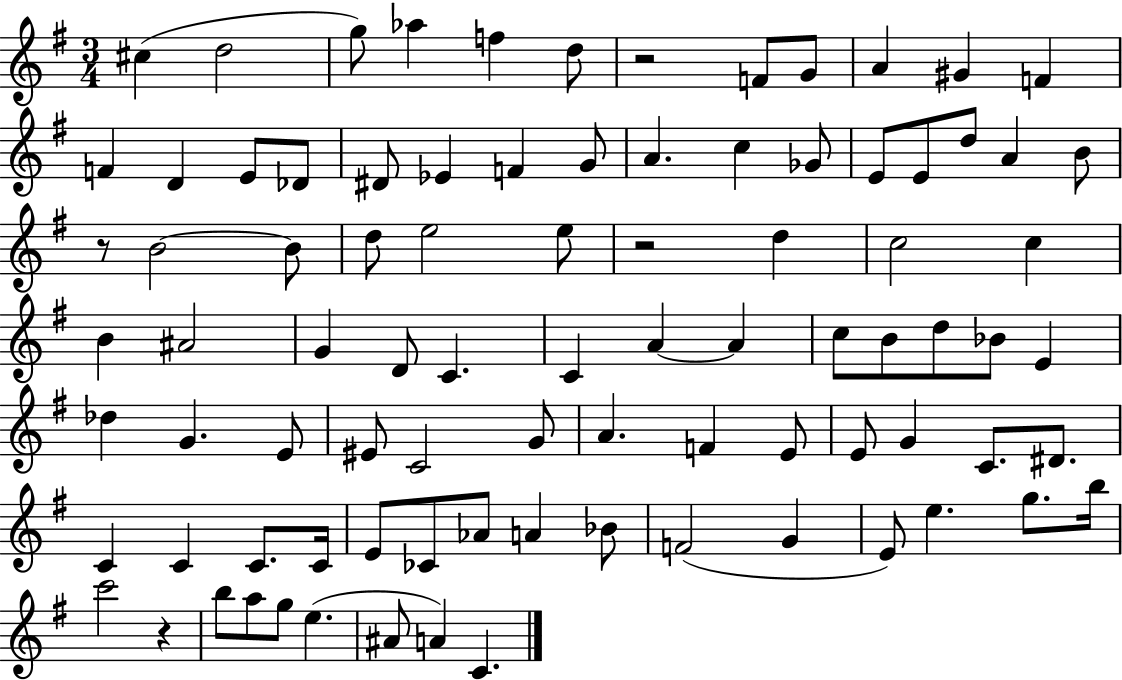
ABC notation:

X:1
T:
M:3/4
L:1/8
K:G
(^c2 d4 | g) _a2 =f2 d | z4 =F G | A2 ^G2 =F2 |
=F2 D2 E _D | ^D _E2 =F2 G | A3 c2 _G | E E d A2 B |
z B4- B | d e4 e | z4 d2 | c4 c2 |
B2 ^A4 | G2 D C3 | C2 A2- A2 | c B d _B E2 |
_d2 G3 E | ^E C4 G | A3 =F2 E | E G2 C3/2 ^D3/2 |
C2 C2 C3/2 C/2 | E _C _A =A2 _B | (=F4 G2 | E) e3 g3/2 b/2 |
c'4 z2 | b a g (e3 | ^A =A2) C3 |]